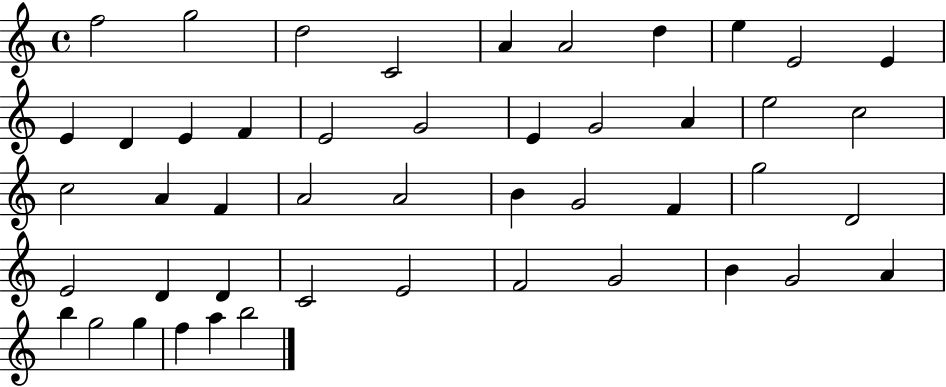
X:1
T:
M:C
L:1/8
K:C
f4 g4 | d4 C4 | A2 A4 d2 | e2 E4 E2 |
E2 D2 E2 F2 | E4 G4 | E2 G4 A2 | e4 c4 |
c4 A2 F2 | A4 A4 | B2 G4 F2 | g4 D4 |
E4 D2 D2 | C4 E4 | F4 G4 | B2 G4 A2 |
b2 g4 g2 | f2 a2 b4 |]